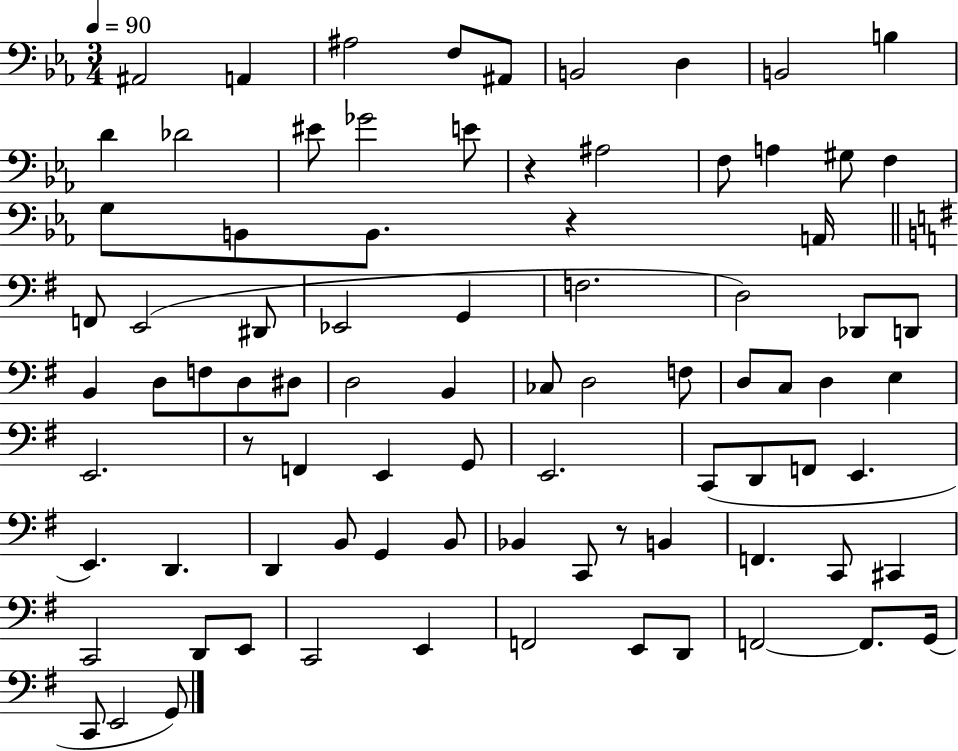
X:1
T:
M:3/4
L:1/8
Q:1/4=90
K:Eb clef=bass
^A,,4 =A,,2 | ^A,4 F, ^A,, | =B,,4 D,2 | =B,,4 =B,2 |
D2 _D4 | ^E _G4 =E | z2 ^A,4 | F, =A,2 ^G, F,2 |
G, =B,, =B,,3/2 z2 =A,,/2 ||
K:Em clef=bass
=F,, (E,,4 ^D,, | _E,,4 G,,2 | =F,6 | D,4) _D,, =D,, |
B,,2 D, =F, D, ^D, | D,4 B,,2 | _C, D,4 =F, | D, C, D,2 E,2 |
E,,6 | z =F,,2 E,,2 G,, | E,,6 | (C,, D,, =F,, E,,3 |
E,,3) D,,3 | D,,2 B,, G,,2 B,, | _B,,2 C,, z =B,,2 | =F,,3 C,, ^C,,2 |
C,,4 D,, E,, | C,,4 E,,2 | =F,,4 E,, D,, | =F,,4- =F,,3/2 (G,,/2 |
C,, E,,4 G,,) |]